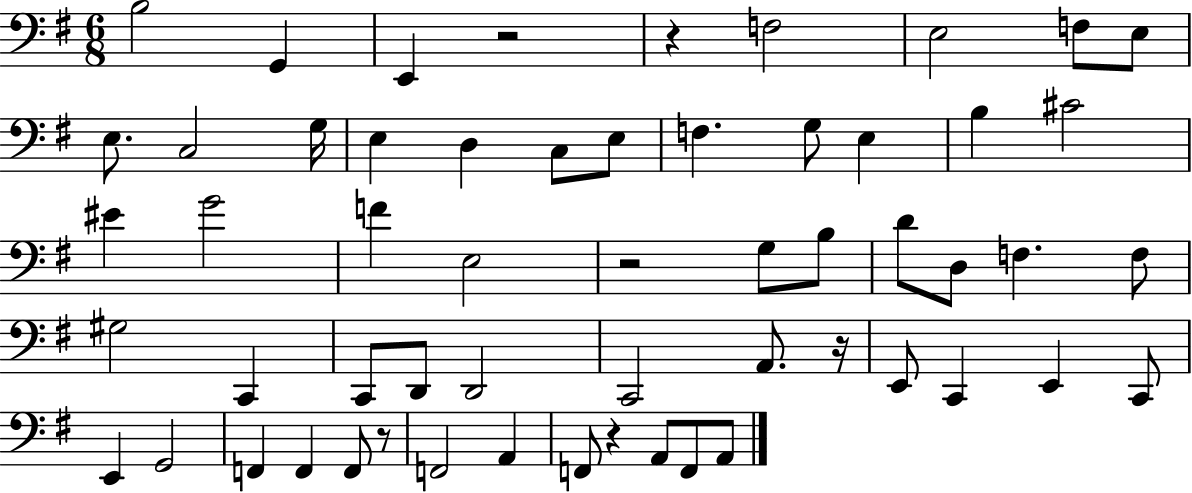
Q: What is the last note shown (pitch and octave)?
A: A2